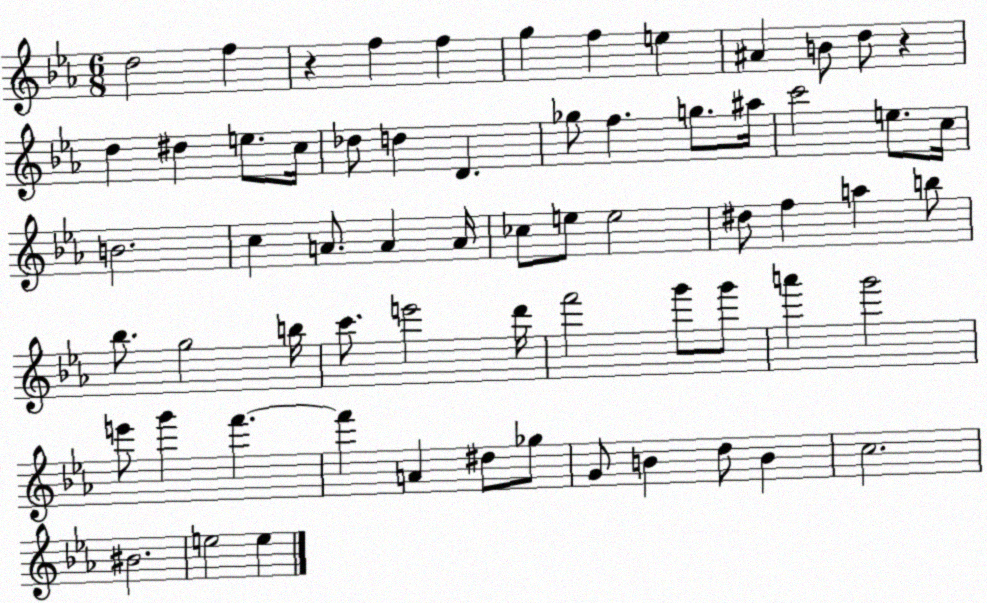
X:1
T:
M:6/8
L:1/8
K:Eb
d4 f2 | z2 f2 f2 | g2 f2 =e2 | ^A2 =B d z2 |
d2 ^d2 =e3/2 c/2 | _d =d2 =D3 | _g f3 =g3/2 ^a/2 | c'4 =e3/2 c/2 |
=B6 | c2 =A3/2 =A2 =A/2 | _c =e =e4 | ^d f2 =a2 =b |
b3/2 g4 =b/2 | c'3/2 =e'4 d'/2 | f'4 g' g' | =a'2 g'4 |
=e' g'2 f'3- | f'2 =A2 ^d _g | G =B2 d =B2 | c6 |
^B6 | =e4 =e2 |]